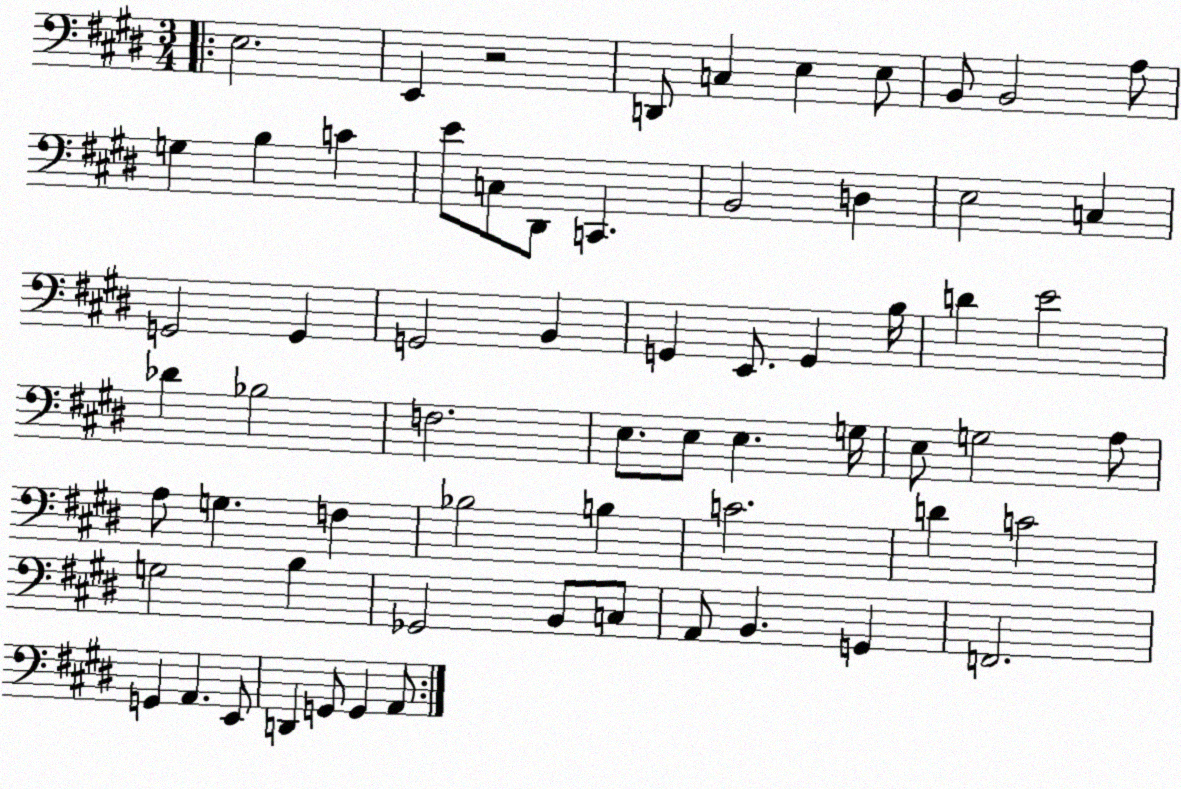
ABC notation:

X:1
T:
M:3/4
L:1/8
K:E clef=bass
|: E,6 | E,,2 z4 | =D,, =C,2 E,2 E, | B,, B,,4 A, |
=G,2 B,2 =C2 | E =C, D,, =C,,3 | B,,4 =D,2 | E,4 =C,2 |
=G,,4 =G,,2 | =G,,4 B,,2 | =G,,2 E,,3/2 =G,,2 B,/2 | =D2 E4 |
_D2 _B,4 | =F,6 | E,3/2 E, E,3 =G,/2 | E, =G,4 A, |
A, =G,3 =F,2 | _B,4 =B,2 | =C6 | =D2 =C4 |
=G,4 B,2 | _G,,4 B,, =C, | A,, B,,3 =G,,2 | =F,,6 |
=G,,2 A,,3 E,, | =D,,2 =G,, =G,,2 A,, :|